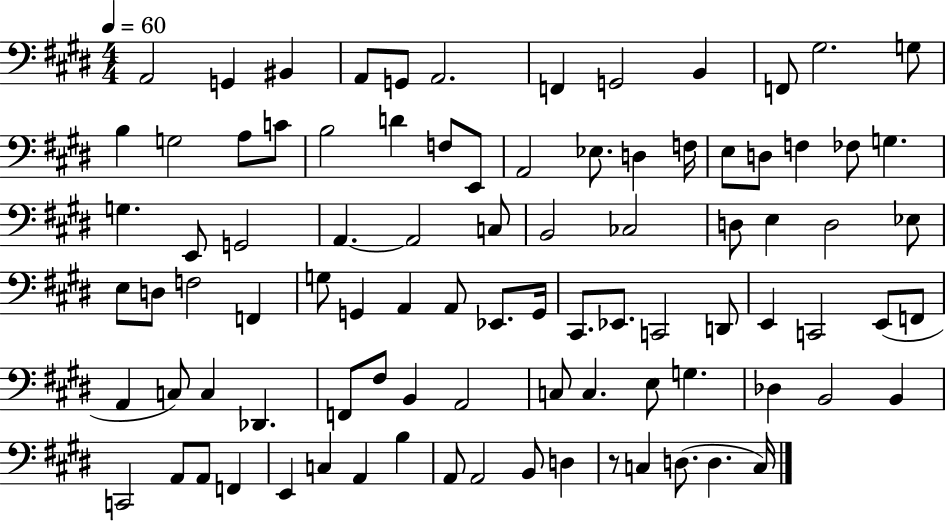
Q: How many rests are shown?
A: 1